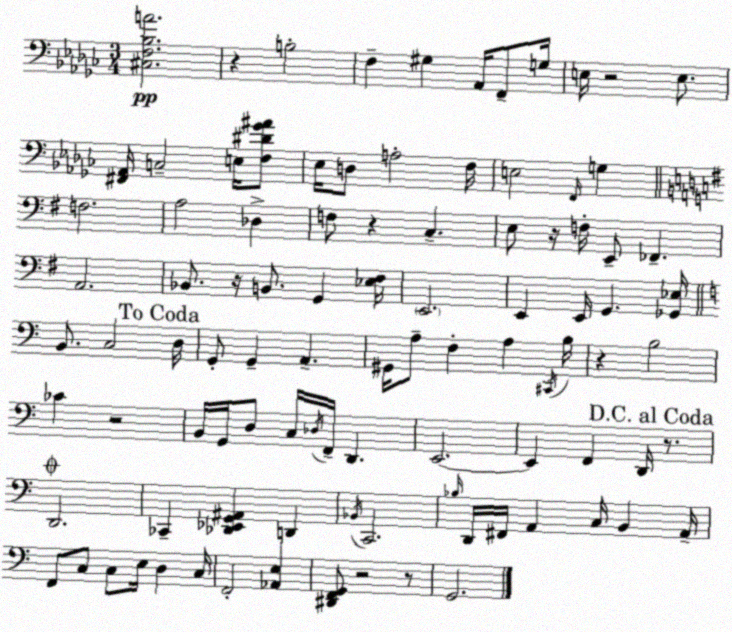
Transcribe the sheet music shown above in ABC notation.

X:1
T:
M:3/4
L:1/8
K:Ebm clef=bass
!pp![^C,F,B,=A]6 | z2 .=B,4 | !tenuto!F,2 ^G,2 A,,/2 !tenuto!F,, =G,/2 | =E,/2 z4 =E,3/2 |
[^F,,A,,]/2 !tenuto!=C,4 =E,/2 [=F,^DG^A] | E,/2 =D, .=A,4 F,/2 | =E,4 {F,,/2} =G,2 ||
K:G clef=bass
=F,6 | A,4 !accent!_D,2 | =F, z2 !tenuto!C,3 | E, z/2 .=F,/2 !tenuto!E,, !tenuto!_F,,3 |
A,,6 | _B,,3/2 z/2 =B,,3/2 G,,2 [_E,F,]/2 | E,,6 | E,,2 E,,/2 G,,3 [_G,,_E,]/2 ||
K:C clef=bass
B,,3/2 C,4 D,/2 "^To Coda"| .G,, !tenuto!G,,2 !tenuto!A,,3 | ^G,,/2 !tenuto!A, .F,2 A,2 {/^C,,/2} B,/2 | z2 B,4 |
_C2 z4 | B,,/2 G,,/2 D, C,/2 {/_D,/2} !tenuto!F,,/2 =D,,3 | E,,6- | E,,2 F,,2 D,,/2 z3/2 "^D.C. al Coda"|
!coda!D,,6 | !tenuto!_C,,2 [_D,,_E,,G,,^A,,]2 =D,,2 | {/_B,,/2} C,,6 | {_B,/2} D,,/2 ^F,,/2 A,,2 C,/2 =B,,2 !tenuto!A,,/2 |
F,, C, C, E,/2 D,2 C,/2 | .F,,4 [_A,,E,]2 | [^D,,F,,G,,] z4 z | G,,6 |]